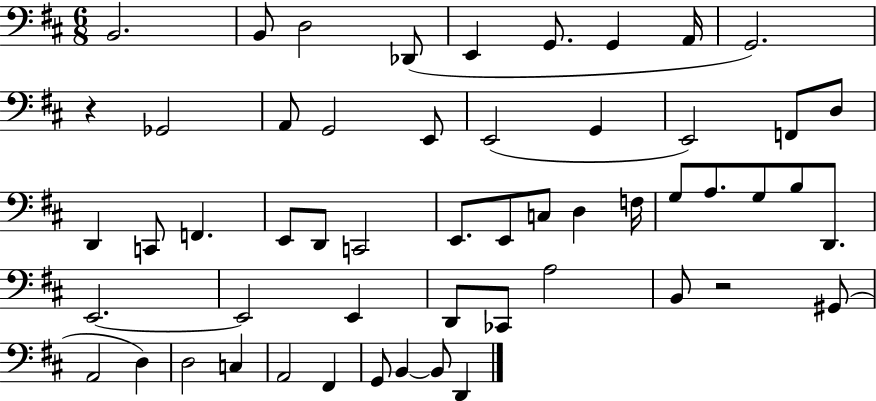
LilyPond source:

{
  \clef bass
  \numericTimeSignature
  \time 6/8
  \key d \major
  b,2. | b,8 d2 des,8( | e,4 g,8. g,4 a,16 | g,2.) | \break r4 ges,2 | a,8 g,2 e,8 | e,2( g,4 | e,2) f,8 d8 | \break d,4 c,8 f,4. | e,8 d,8 c,2 | e,8. e,8 c8 d4 f16 | g8 a8. g8 b8 d,8. | \break e,2.~ | e,2 e,4 | d,8 ces,8 a2 | b,8 r2 gis,8( | \break a,2 d4) | d2 c4 | a,2 fis,4 | g,8 b,4~ b,8 d,4 | \break \bar "|."
}